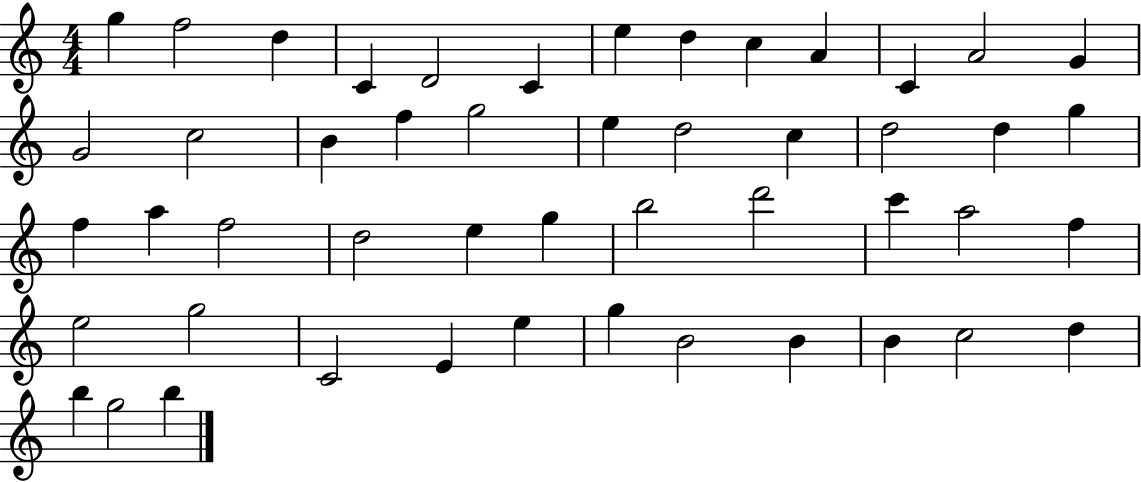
X:1
T:
M:4/4
L:1/8
K:C
g2 f4 d2 | C2 D4 C2 | e2 d2 c2 A2 | C2 A4 G2 |
G4 c4 | B2 f2 g4 | e2 d4 c2 | d4 d2 g2 |
f2 a2 f4 | d4 e2 g2 | b4 d'4 | c'2 a4 f2 |
e4 g4 | C4 E2 e2 | g2 B4 B2 | B2 c4 d2 |
b2 g4 b2 |]